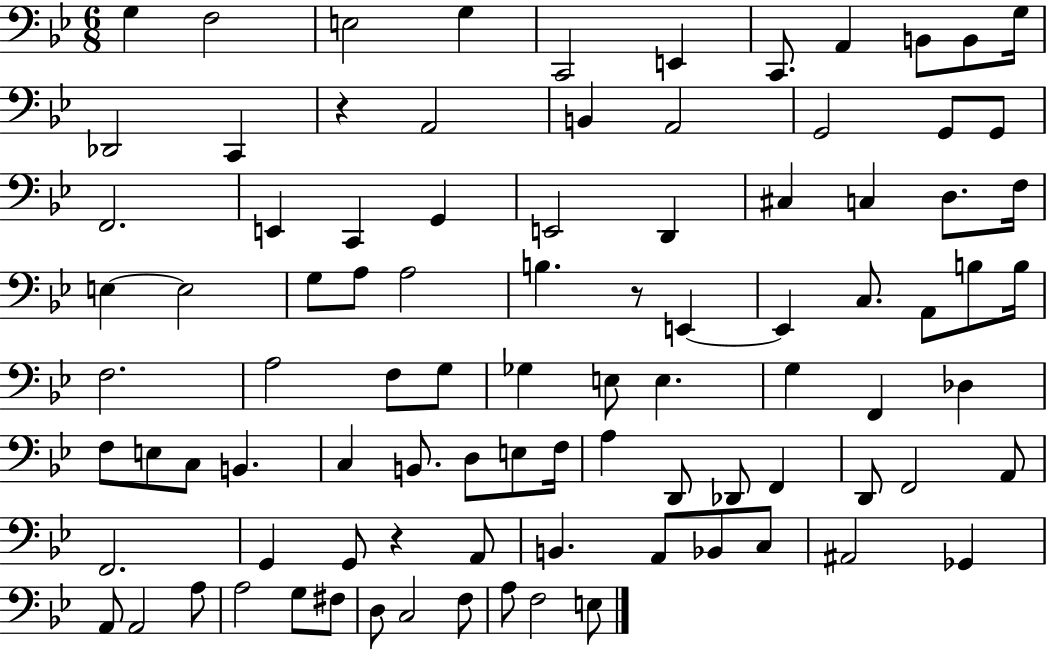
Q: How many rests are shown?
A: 3